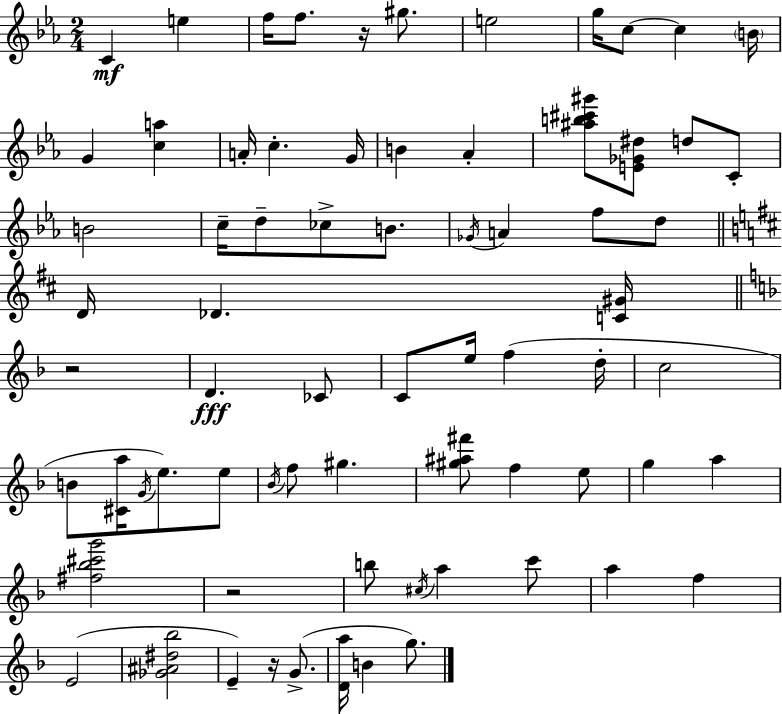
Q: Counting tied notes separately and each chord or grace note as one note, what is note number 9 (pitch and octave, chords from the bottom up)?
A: C5